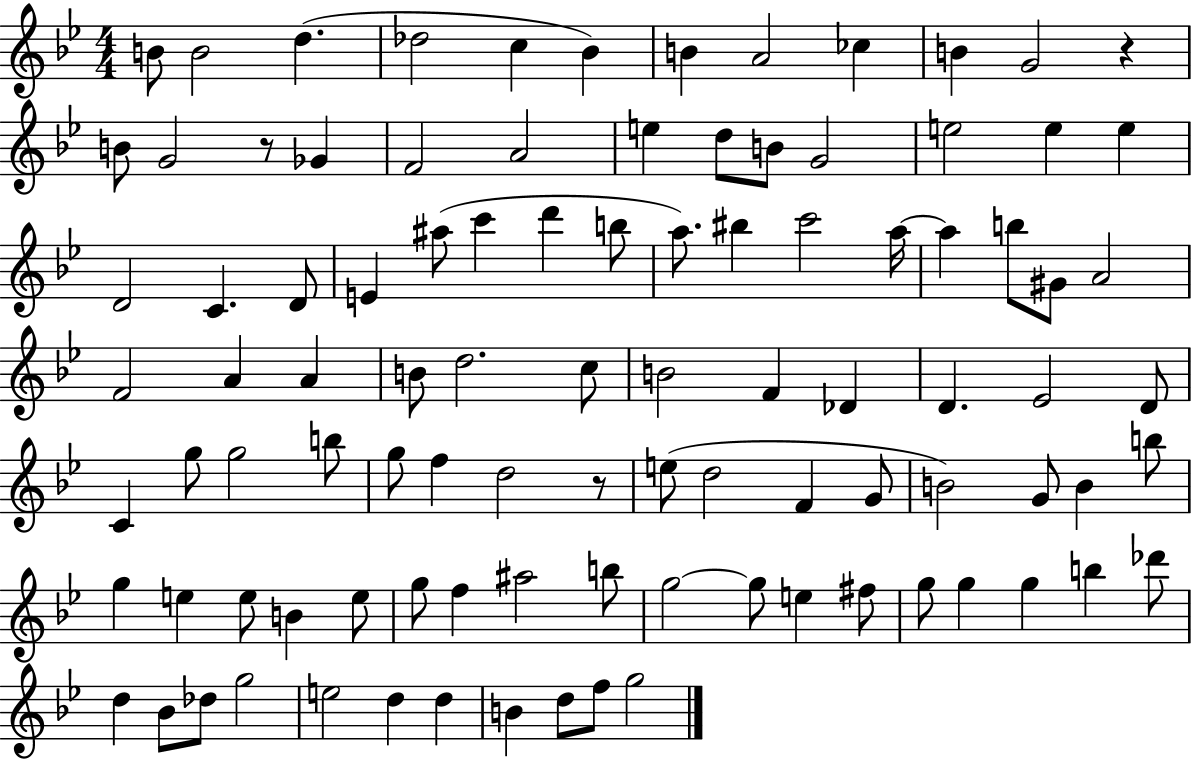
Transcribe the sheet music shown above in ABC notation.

X:1
T:
M:4/4
L:1/8
K:Bb
=B =B4 (d3 | _d4 c2 B2) | =B2 A4 _c2 | =B2 G4 z2 |
=B G4 z _G2 | F4 A4 | =e2 d =B G4 | =e4 =e2 =e2 |
D4 C3 D | =E2 (^a c'2 d'2 =b | a3/2) ^b2 c'4 a/2- | a2 =b ^G A4 |
F4 A2 A2 | =B d6 c | =B4 F2 _D2 | D3 E4 D |
C2 g g4 =b | g f2 d4 z | (=e d4 F2 G | =B4) G =B2 =b |
g2 =e2 =e =B2 =e | g f2 ^a4 =b | g4- g =e2 ^f | g g2 g2 =b2 _d' |
d2 B _d g4 | =e4 d2 d2 | =B2 d f g4 |]